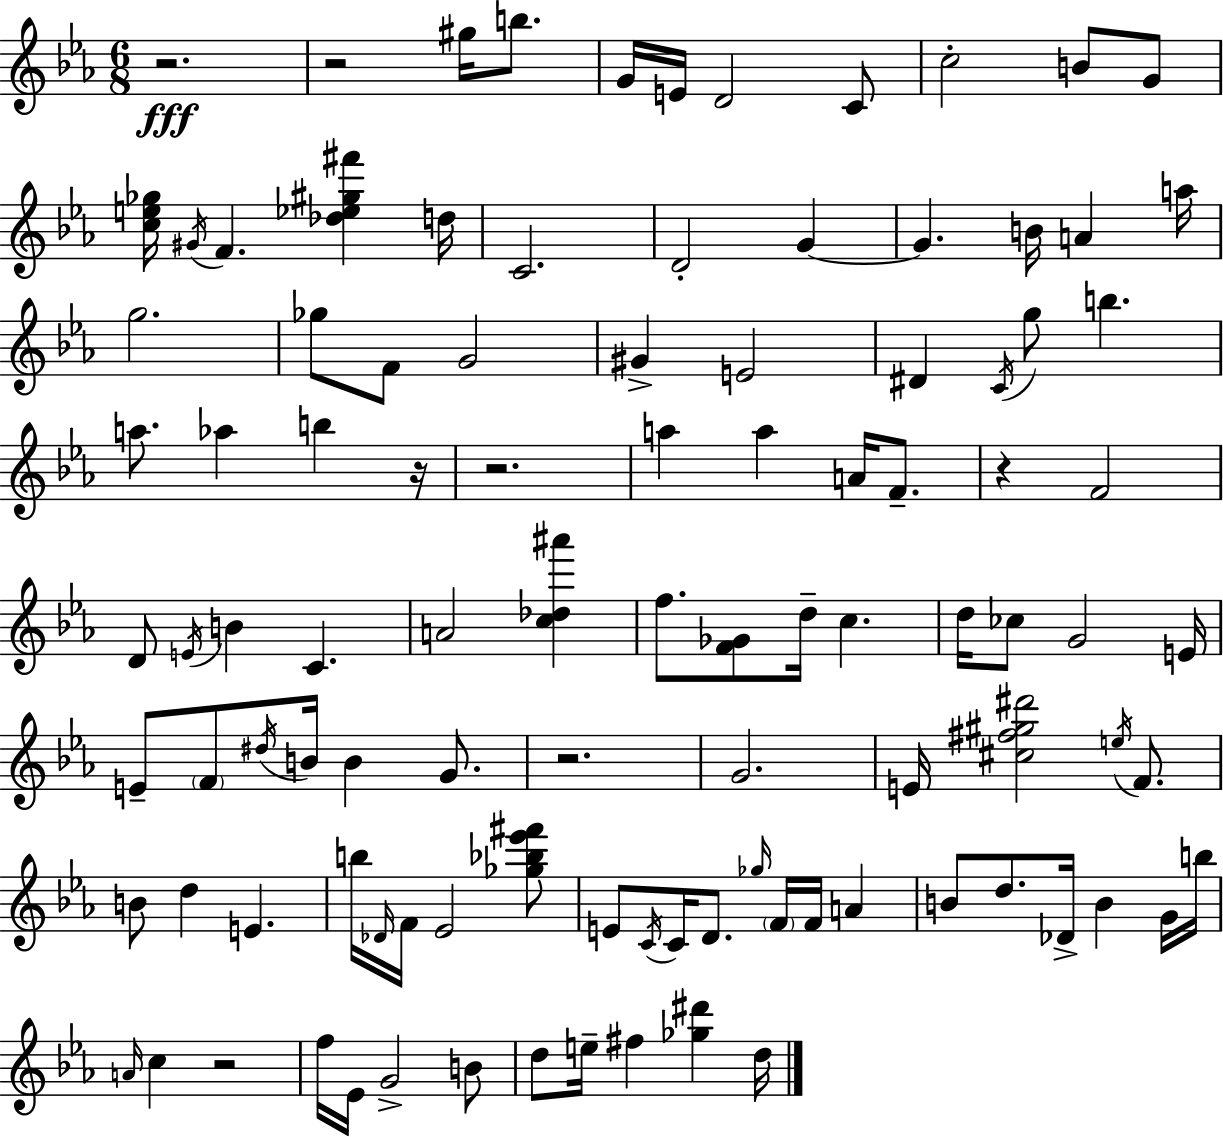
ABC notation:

X:1
T:
M:6/8
L:1/8
K:Cm
!fff!z6 | z4 ^g/2 =b3/2 | G/2 =E/2 D4 C | .c4 =B G |
[c=e_g]/2 {/^G/2} F3 [_d_e^g^f']2 =d/2 | C6 | .D4 G2- | G3 =B/2 =A2 =a/2 |
g6 | _g F =G4 | !accent!^G2 =E4 | ^D2 {/C/2} g =b3 |
=a3/2 _a2 =b2 z/2 | z6 | =a2 =a2 =A/2 !tenuto!F3/2 | z2 F4 |
D {/=E/2} =B2 C3 | =A4 [c_d^a']2 | f3/2 [F_G] !tenuto!d/2 c3 | d/2 _c G4 =E/2 |
!tenuto!=E F {/^d/2} =B/2 =B2 G3/2 | z6 | G6 | =E/2 [^c^f^g^d']4 {/=e/2} =F3/2 |
=B d2 =E3 | =b/2 {_D/2} F/2 E4 [_g_be'^f'] | =E {/C/2} C/2 D3/2 {_g/2} F/2 F/2 =A2 | =B d3/2 !accent!_D/2 =B2 G/2 =b/2 |
{=A/2} c2 z4 | f/2 E/2 !accent!G4 =B | d !tenuto!=e/2 ^f2 [_g^d']2 =d/2 |]